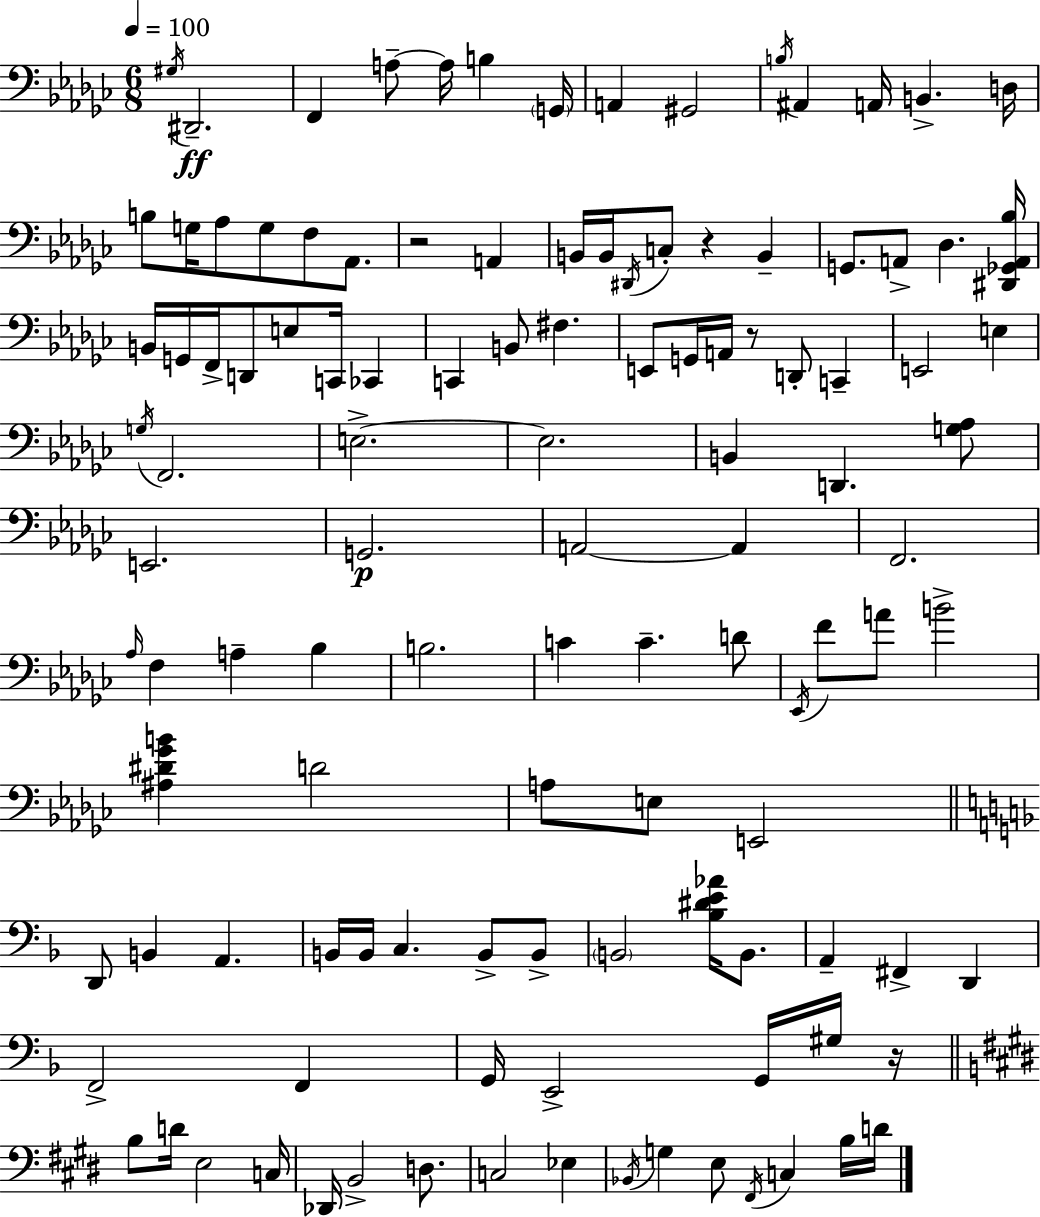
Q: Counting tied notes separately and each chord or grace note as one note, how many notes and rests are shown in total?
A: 116